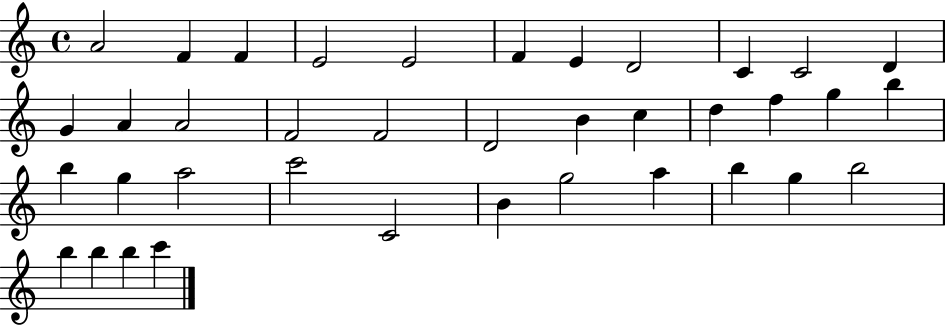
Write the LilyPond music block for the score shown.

{
  \clef treble
  \time 4/4
  \defaultTimeSignature
  \key c \major
  a'2 f'4 f'4 | e'2 e'2 | f'4 e'4 d'2 | c'4 c'2 d'4 | \break g'4 a'4 a'2 | f'2 f'2 | d'2 b'4 c''4 | d''4 f''4 g''4 b''4 | \break b''4 g''4 a''2 | c'''2 c'2 | b'4 g''2 a''4 | b''4 g''4 b''2 | \break b''4 b''4 b''4 c'''4 | \bar "|."
}